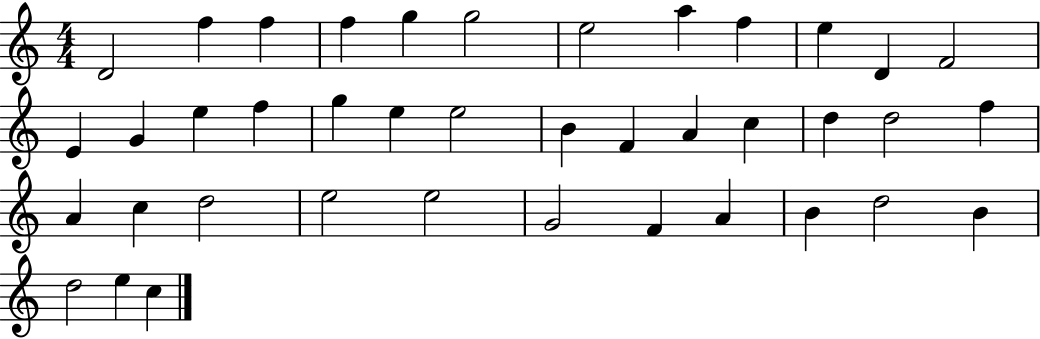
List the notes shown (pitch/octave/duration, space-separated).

D4/h F5/q F5/q F5/q G5/q G5/h E5/h A5/q F5/q E5/q D4/q F4/h E4/q G4/q E5/q F5/q G5/q E5/q E5/h B4/q F4/q A4/q C5/q D5/q D5/h F5/q A4/q C5/q D5/h E5/h E5/h G4/h F4/q A4/q B4/q D5/h B4/q D5/h E5/q C5/q